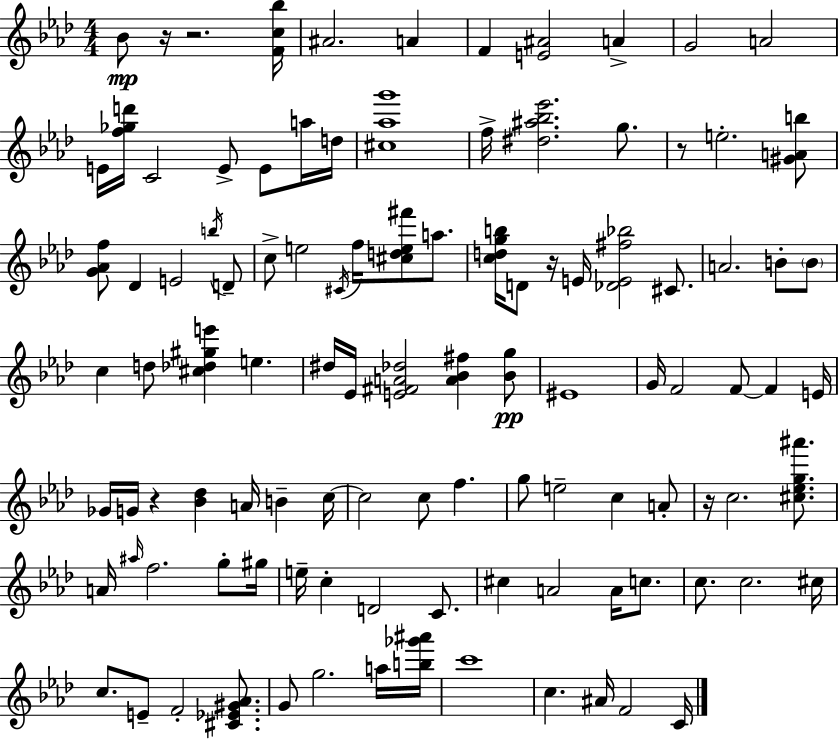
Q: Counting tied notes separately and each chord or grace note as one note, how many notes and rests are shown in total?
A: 106